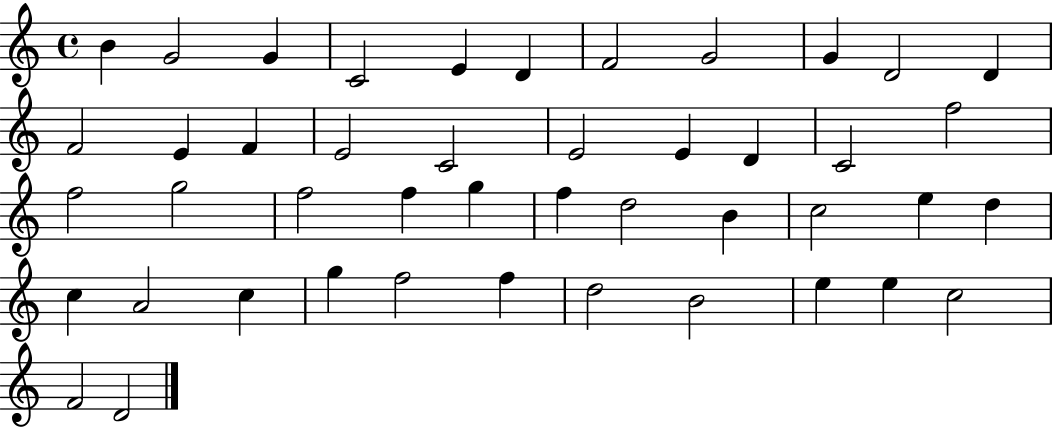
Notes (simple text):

B4/q G4/h G4/q C4/h E4/q D4/q F4/h G4/h G4/q D4/h D4/q F4/h E4/q F4/q E4/h C4/h E4/h E4/q D4/q C4/h F5/h F5/h G5/h F5/h F5/q G5/q F5/q D5/h B4/q C5/h E5/q D5/q C5/q A4/h C5/q G5/q F5/h F5/q D5/h B4/h E5/q E5/q C5/h F4/h D4/h